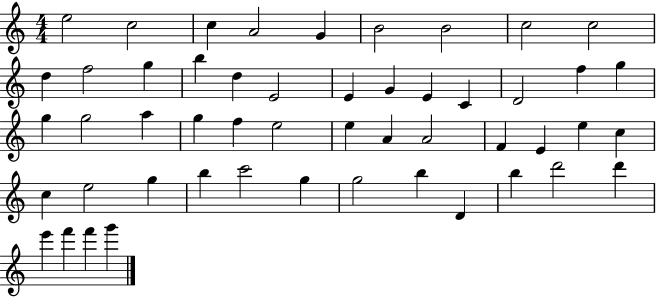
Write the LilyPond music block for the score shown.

{
  \clef treble
  \numericTimeSignature
  \time 4/4
  \key c \major
  e''2 c''2 | c''4 a'2 g'4 | b'2 b'2 | c''2 c''2 | \break d''4 f''2 g''4 | b''4 d''4 e'2 | e'4 g'4 e'4 c'4 | d'2 f''4 g''4 | \break g''4 g''2 a''4 | g''4 f''4 e''2 | e''4 a'4 a'2 | f'4 e'4 e''4 c''4 | \break c''4 e''2 g''4 | b''4 c'''2 g''4 | g''2 b''4 d'4 | b''4 d'''2 d'''4 | \break e'''4 f'''4 f'''4 g'''4 | \bar "|."
}